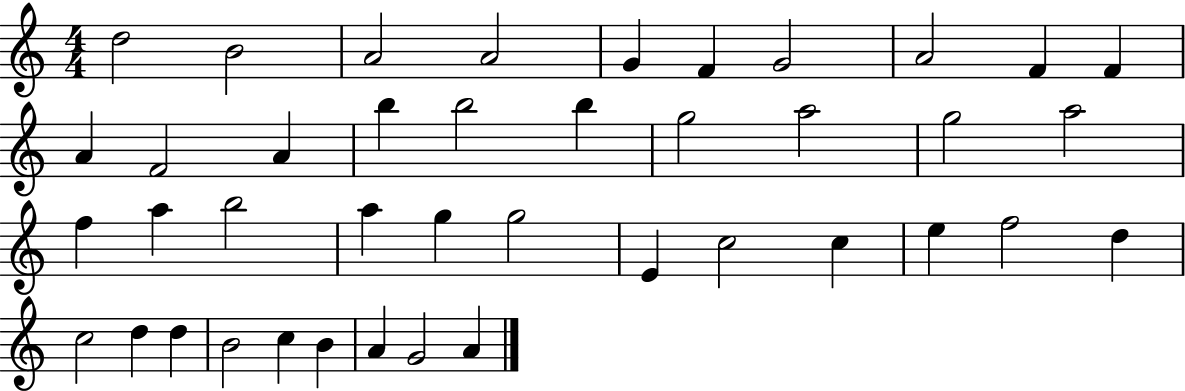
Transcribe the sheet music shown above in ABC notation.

X:1
T:
M:4/4
L:1/8
K:C
d4 B4 | A4 A4 | G2 F2 G4 | A4 F2 F2 |
A2 F4 A2 | b2 b4 b2 | g4 a4 | g4 a4 |
f2 a2 b4 | a2 g2 g4 | E2 c4 c2 | e2 f4 d2 |
c4 d2 d2 | B4 c2 B2 | A2 G4 A2 |]